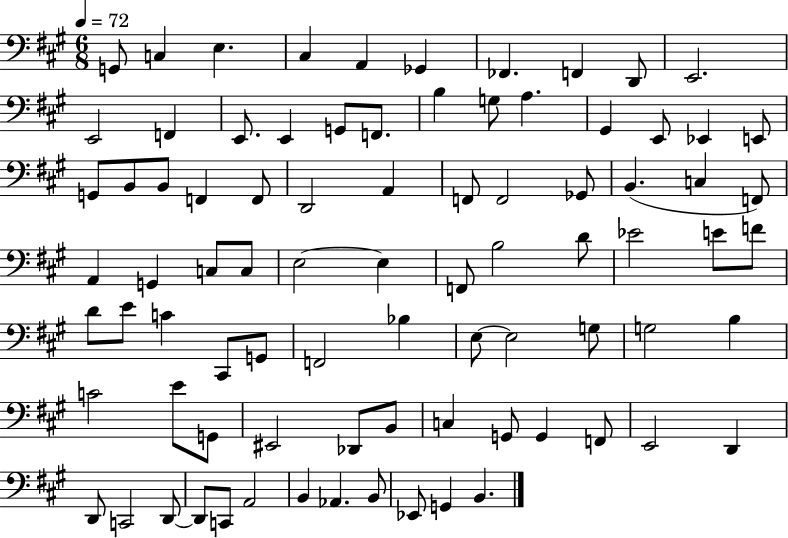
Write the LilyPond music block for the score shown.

{
  \clef bass
  \numericTimeSignature
  \time 6/8
  \key a \major
  \tempo 4 = 72
  g,8 c4 e4. | cis4 a,4 ges,4 | fes,4. f,4 d,8 | e,2. | \break e,2 f,4 | e,8. e,4 g,8 f,8. | b4 g8 a4. | gis,4 e,8 ees,4 e,8 | \break g,8 b,8 b,8 f,4 f,8 | d,2 a,4 | f,8 f,2 ges,8 | b,4.( c4 f,8) | \break a,4 g,4 c8 c8 | e2~ e4 | f,8 b2 d'8 | ees'2 e'8 f'8 | \break d'8 e'8 c'4 cis,8 g,8 | f,2 bes4 | e8~ e2 g8 | g2 b4 | \break c'2 e'8 g,8 | eis,2 des,8 b,8 | c4 g,8 g,4 f,8 | e,2 d,4 | \break d,8 c,2 d,8~ | d,8 c,8 a,2 | b,4 aes,4. b,8 | ees,8 g,4 b,4. | \break \bar "|."
}